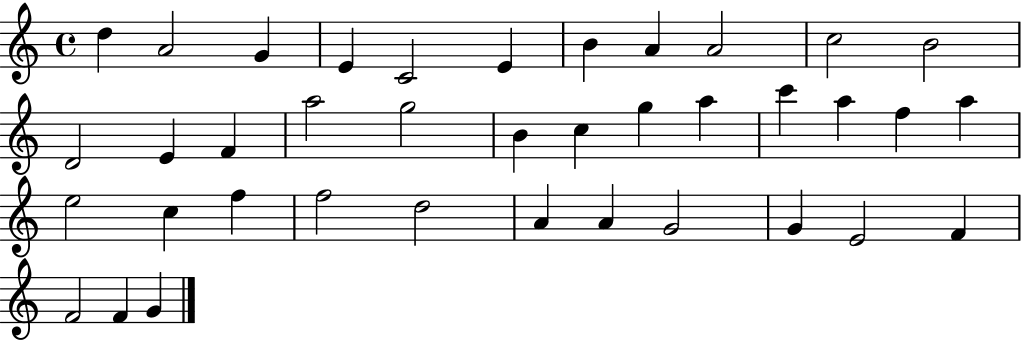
{
  \clef treble
  \time 4/4
  \defaultTimeSignature
  \key c \major
  d''4 a'2 g'4 | e'4 c'2 e'4 | b'4 a'4 a'2 | c''2 b'2 | \break d'2 e'4 f'4 | a''2 g''2 | b'4 c''4 g''4 a''4 | c'''4 a''4 f''4 a''4 | \break e''2 c''4 f''4 | f''2 d''2 | a'4 a'4 g'2 | g'4 e'2 f'4 | \break f'2 f'4 g'4 | \bar "|."
}